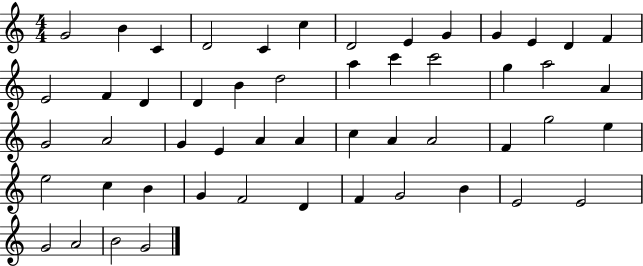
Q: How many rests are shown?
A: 0